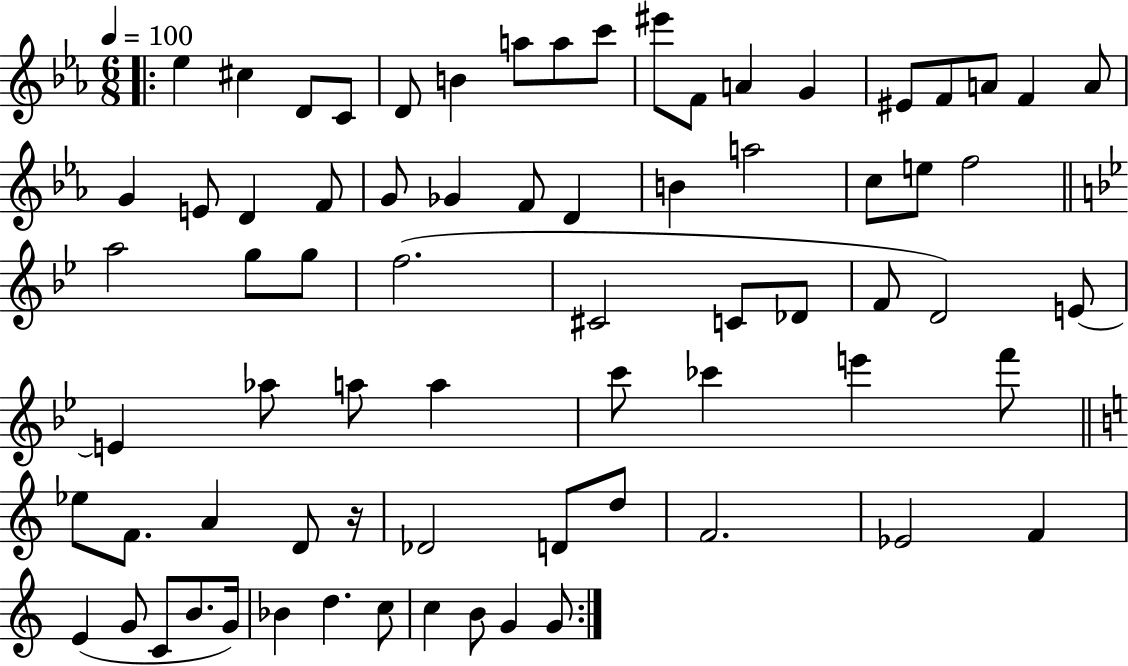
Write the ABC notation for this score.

X:1
T:
M:6/8
L:1/8
Q:1/4=100
K:Eb
|: e2 ^c2 D =C | D =B2 =a =a c' | ^e' F =A2 G2 | ^E F =A F2 =A |
G2 =E D2 F | G _G2 F D2 | =B2 =a4 | c =e f4 ||
K:Bb
a4 g g | (f6 | ^C4 =C _D | F D4) =E- |
=E2 _a =a =a2 | c' _c'2 =e'2 f' ||
K:C
_e F3/2 A2 D z/2 | _D4 =D =d | F6 | _E4 F2 |
(E2 G C B3/2 G/2) | _B2 d3 c | c2 B G2 G :|